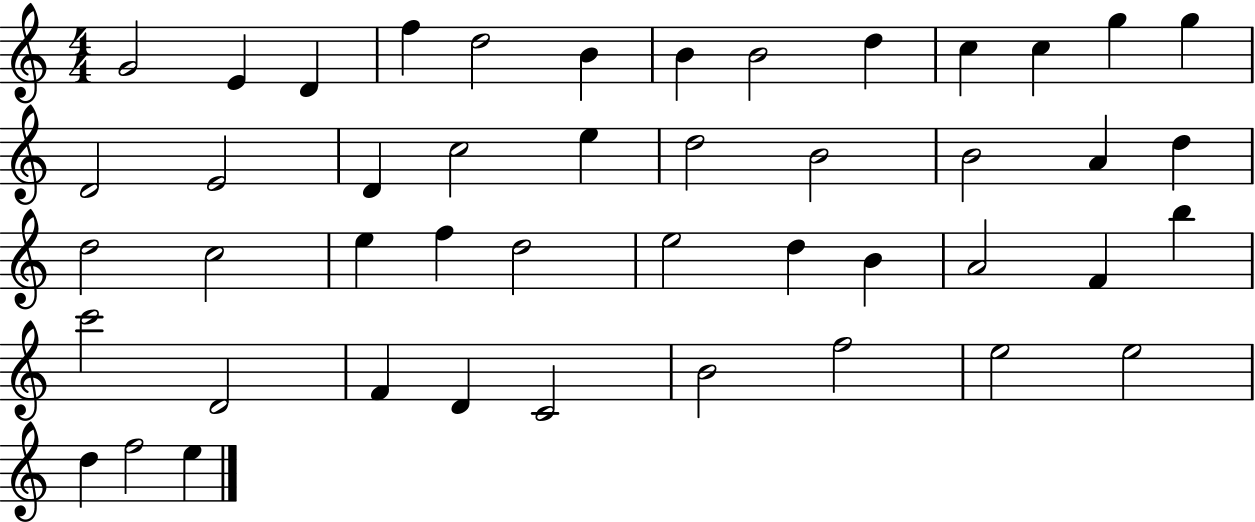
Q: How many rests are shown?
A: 0